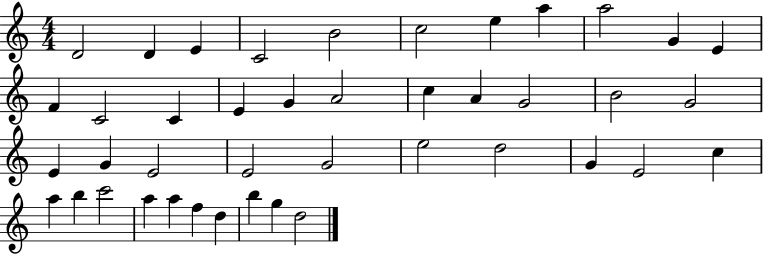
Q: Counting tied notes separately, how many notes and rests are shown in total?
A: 42